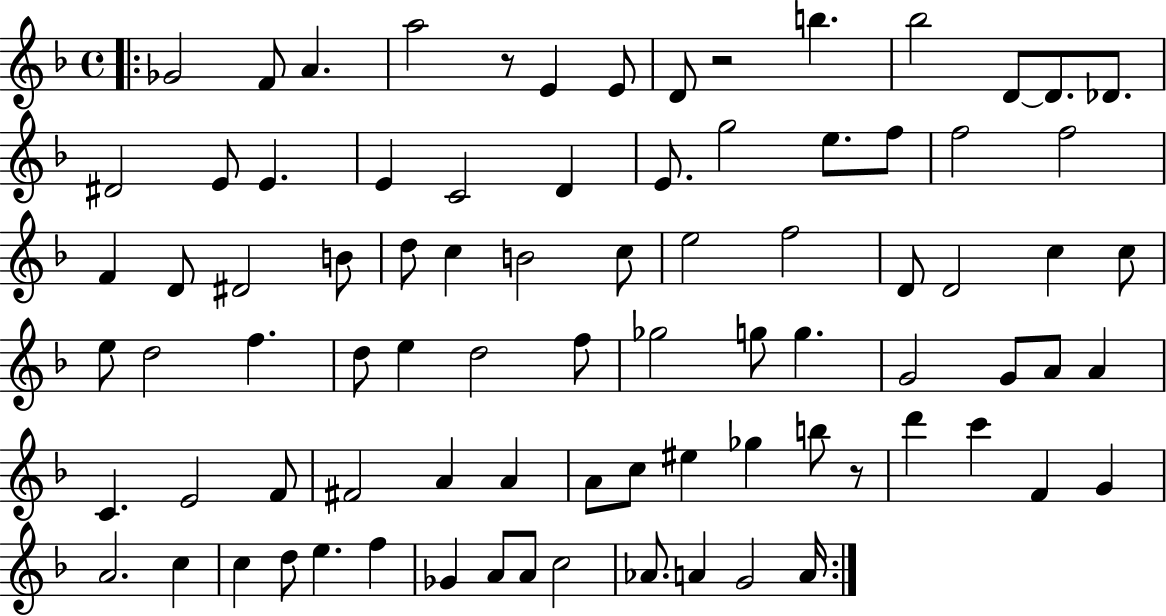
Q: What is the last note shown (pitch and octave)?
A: A4